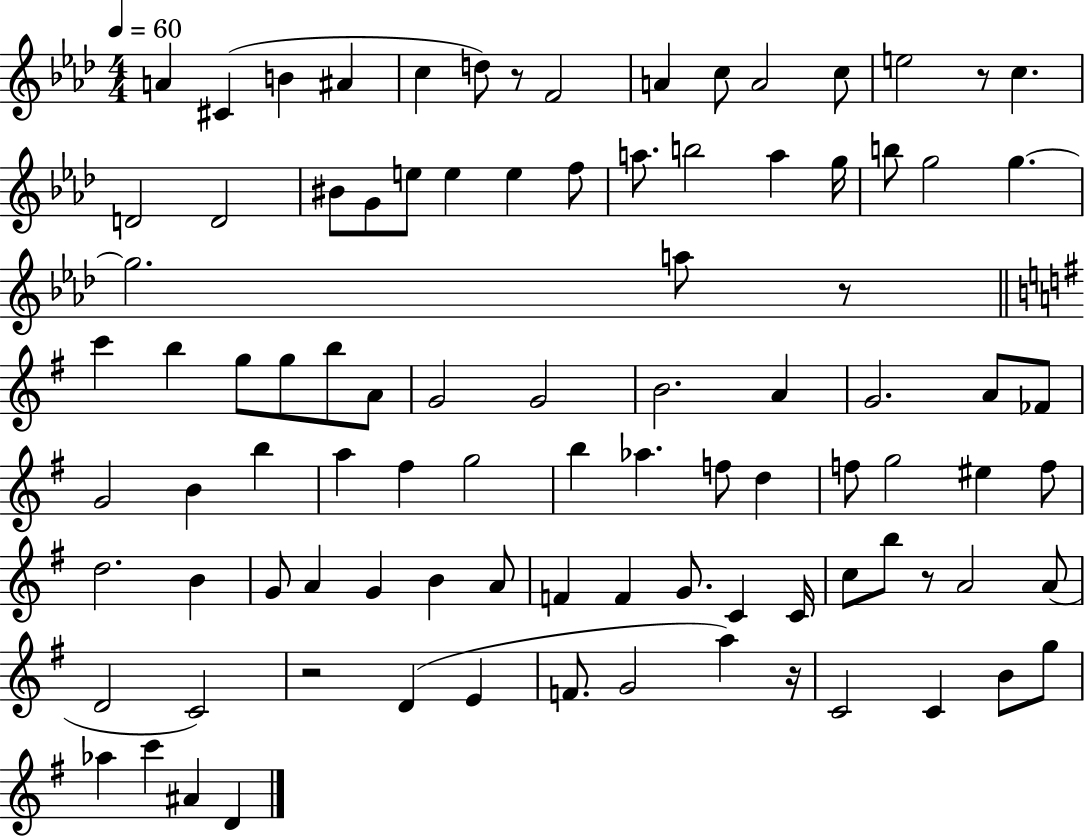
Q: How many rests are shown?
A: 6